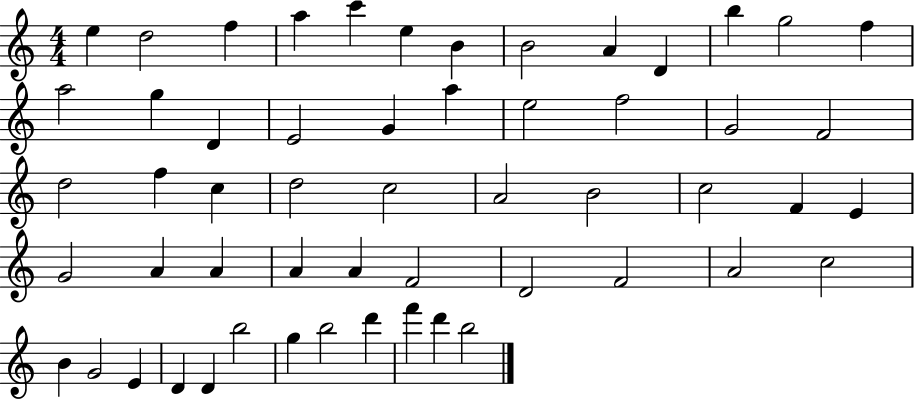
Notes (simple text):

E5/q D5/h F5/q A5/q C6/q E5/q B4/q B4/h A4/q D4/q B5/q G5/h F5/q A5/h G5/q D4/q E4/h G4/q A5/q E5/h F5/h G4/h F4/h D5/h F5/q C5/q D5/h C5/h A4/h B4/h C5/h F4/q E4/q G4/h A4/q A4/q A4/q A4/q F4/h D4/h F4/h A4/h C5/h B4/q G4/h E4/q D4/q D4/q B5/h G5/q B5/h D6/q F6/q D6/q B5/h